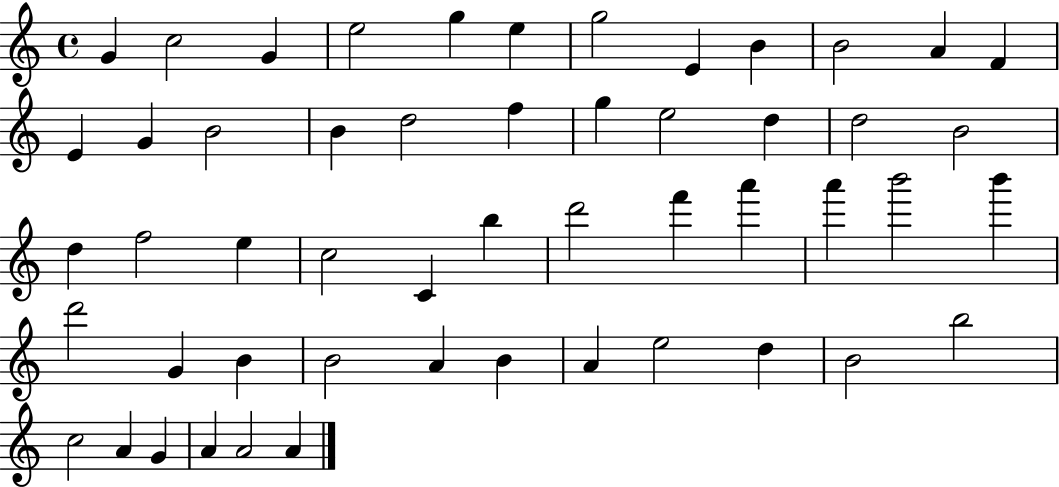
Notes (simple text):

G4/q C5/h G4/q E5/h G5/q E5/q G5/h E4/q B4/q B4/h A4/q F4/q E4/q G4/q B4/h B4/q D5/h F5/q G5/q E5/h D5/q D5/h B4/h D5/q F5/h E5/q C5/h C4/q B5/q D6/h F6/q A6/q A6/q B6/h B6/q D6/h G4/q B4/q B4/h A4/q B4/q A4/q E5/h D5/q B4/h B5/h C5/h A4/q G4/q A4/q A4/h A4/q